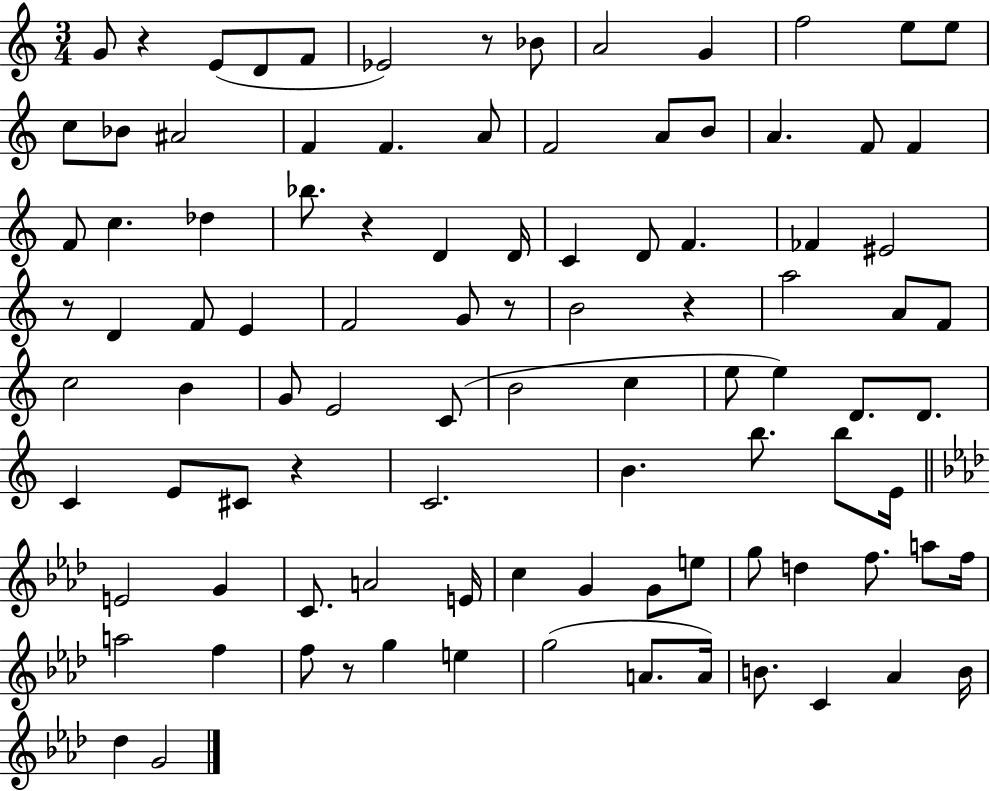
{
  \clef treble
  \numericTimeSignature
  \time 3/4
  \key c \major
  g'8 r4 e'8( d'8 f'8 | ees'2) r8 bes'8 | a'2 g'4 | f''2 e''8 e''8 | \break c''8 bes'8 ais'2 | f'4 f'4. a'8 | f'2 a'8 b'8 | a'4. f'8 f'4 | \break f'8 c''4. des''4 | bes''8. r4 d'4 d'16 | c'4 d'8 f'4. | fes'4 eis'2 | \break r8 d'4 f'8 e'4 | f'2 g'8 r8 | b'2 r4 | a''2 a'8 f'8 | \break c''2 b'4 | g'8 e'2 c'8( | b'2 c''4 | e''8 e''4) d'8. d'8. | \break c'4 e'8 cis'8 r4 | c'2. | b'4. b''8. b''8 e'16 | \bar "||" \break \key f \minor e'2 g'4 | c'8. a'2 e'16 | c''4 g'4 g'8 e''8 | g''8 d''4 f''8. a''8 f''16 | \break a''2 f''4 | f''8 r8 g''4 e''4 | g''2( a'8. a'16) | b'8. c'4 aes'4 b'16 | \break des''4 g'2 | \bar "|."
}